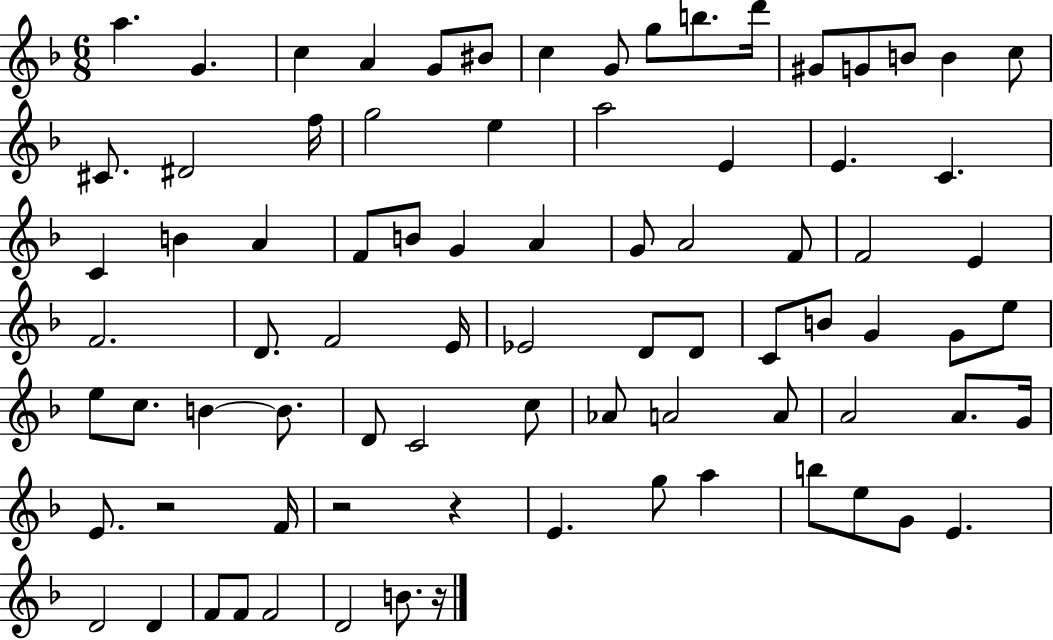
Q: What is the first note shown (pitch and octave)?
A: A5